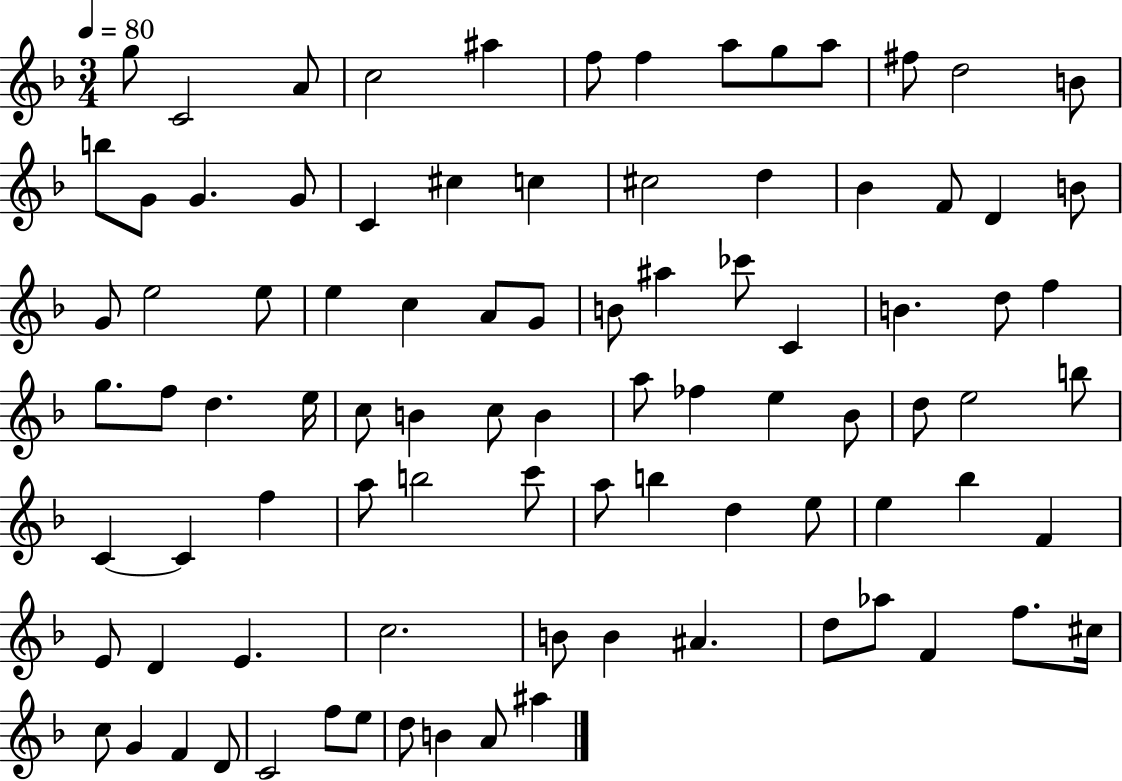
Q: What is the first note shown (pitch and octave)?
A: G5